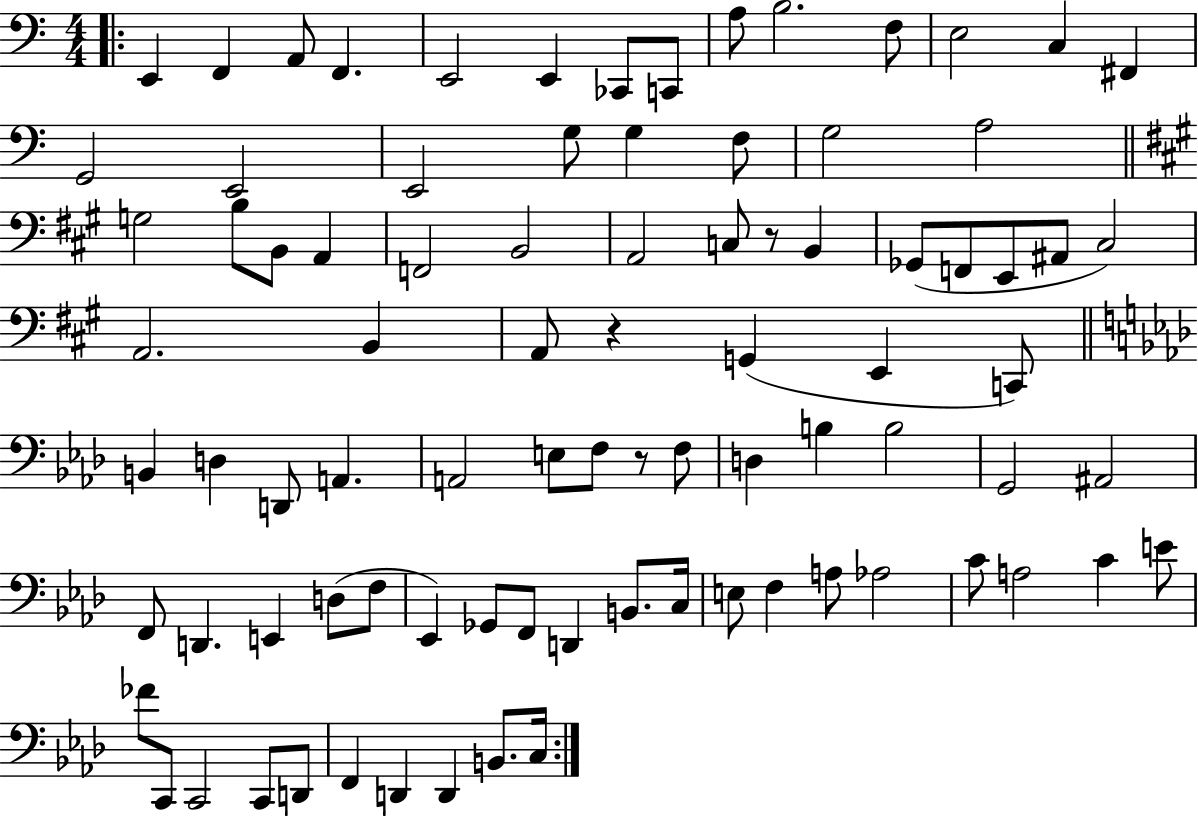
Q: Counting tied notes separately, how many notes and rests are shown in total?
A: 87